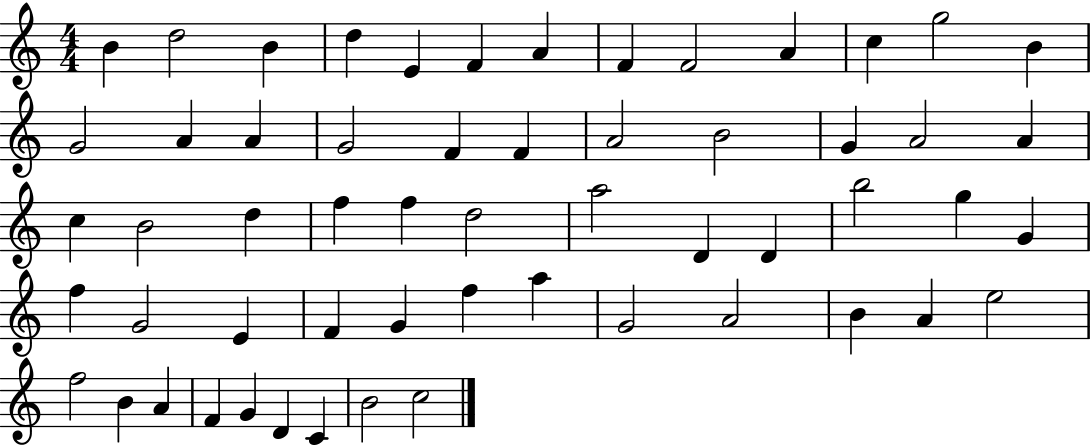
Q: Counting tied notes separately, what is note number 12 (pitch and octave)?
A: G5